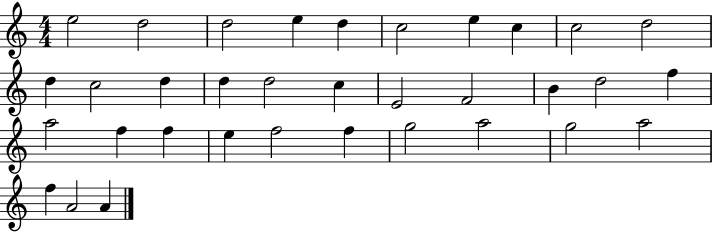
{
  \clef treble
  \numericTimeSignature
  \time 4/4
  \key c \major
  e''2 d''2 | d''2 e''4 d''4 | c''2 e''4 c''4 | c''2 d''2 | \break d''4 c''2 d''4 | d''4 d''2 c''4 | e'2 f'2 | b'4 d''2 f''4 | \break a''2 f''4 f''4 | e''4 f''2 f''4 | g''2 a''2 | g''2 a''2 | \break f''4 a'2 a'4 | \bar "|."
}